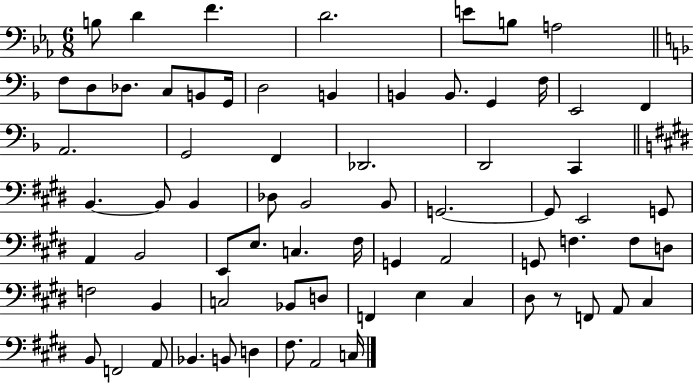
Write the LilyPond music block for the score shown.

{
  \clef bass
  \numericTimeSignature
  \time 6/8
  \key ees \major
  b8 d'4 f'4. | d'2. | e'8 b8 a2 | \bar "||" \break \key f \major f8 d8 des8. c8 b,8 g,16 | d2 b,4 | b,4 b,8. g,4 f16 | e,2 f,4 | \break a,2. | g,2 f,4 | des,2. | d,2 c,4 | \break \bar "||" \break \key e \major b,4.~ b,8 b,4 | des8 b,2 b,8 | g,2.~ | g,8 e,2 g,8 | \break a,4 b,2 | e,8 e8. c4. fis16 | g,4 a,2 | g,8 f4. f8 d8 | \break f2 b,4 | c2 bes,8 d8 | f,4 e4 cis4 | dis8 r8 f,8 a,8 cis4 | \break b,8 f,2 a,8 | bes,4. b,8 d4 | fis8. a,2 c16 | \bar "|."
}